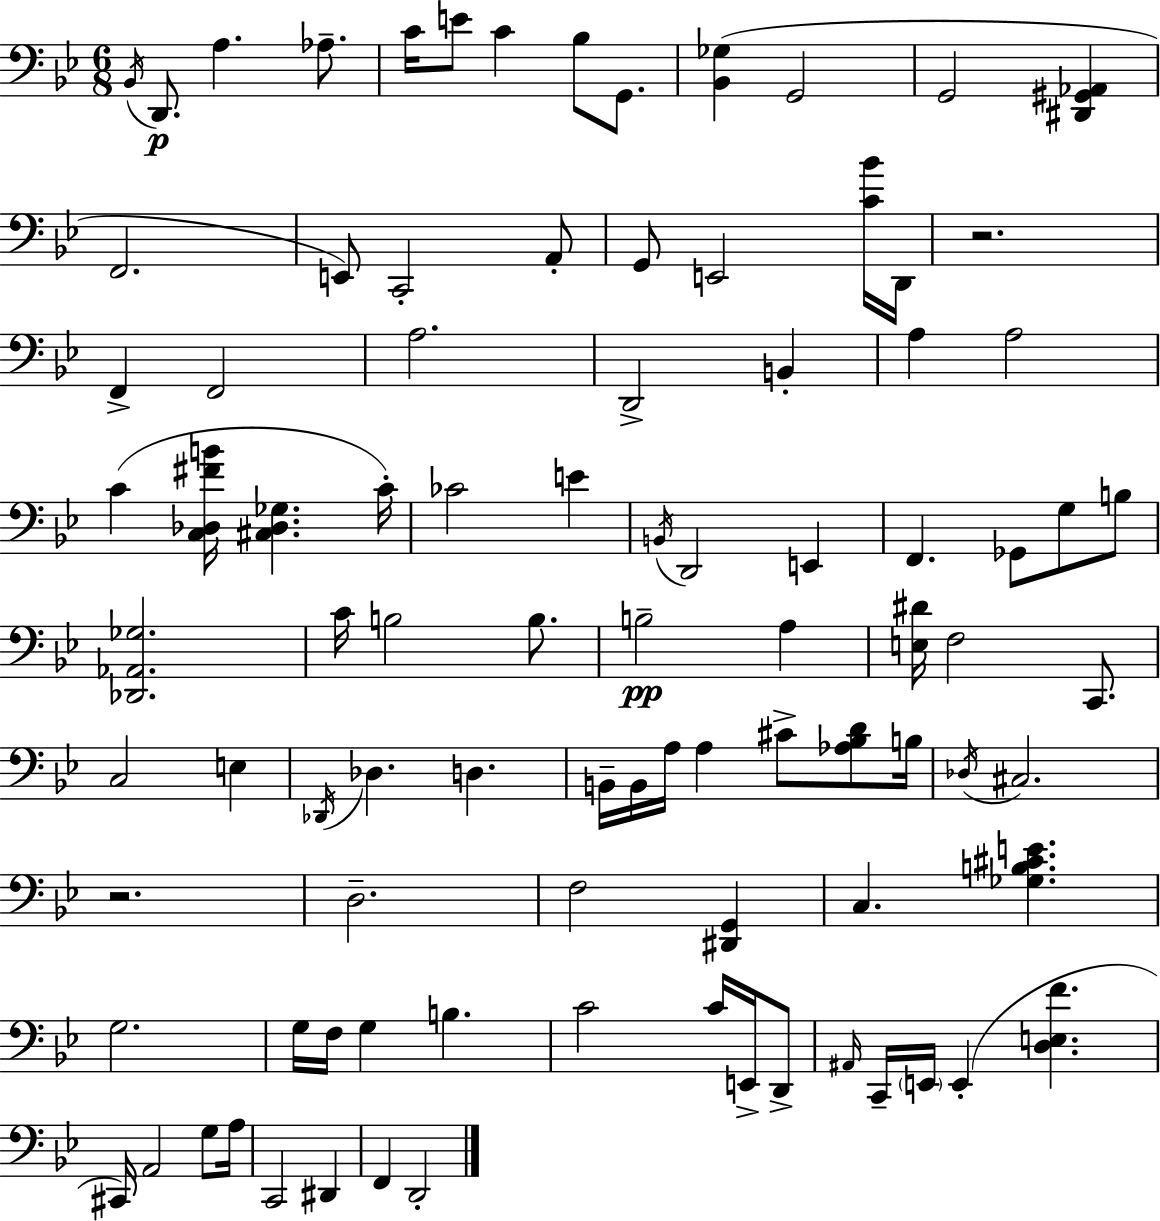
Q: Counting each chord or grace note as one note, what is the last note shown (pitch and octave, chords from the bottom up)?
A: D2